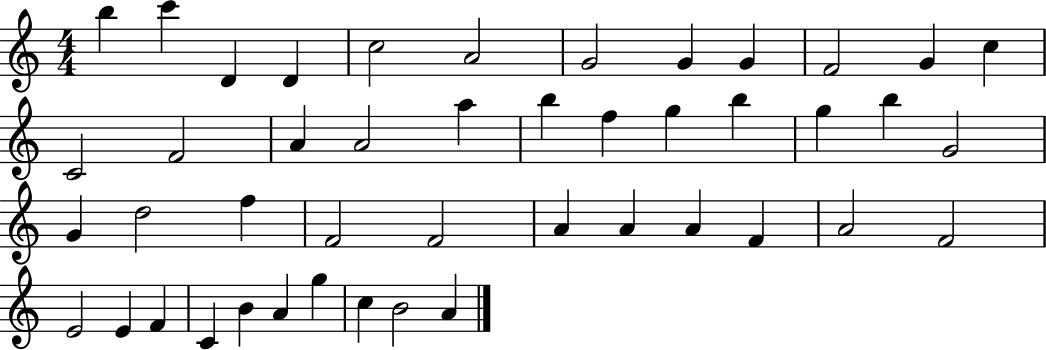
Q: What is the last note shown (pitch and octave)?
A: A4